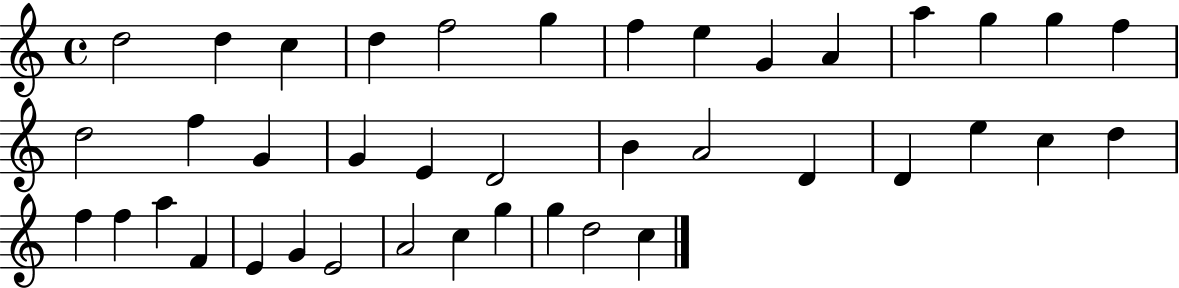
D5/h D5/q C5/q D5/q F5/h G5/q F5/q E5/q G4/q A4/q A5/q G5/q G5/q F5/q D5/h F5/q G4/q G4/q E4/q D4/h B4/q A4/h D4/q D4/q E5/q C5/q D5/q F5/q F5/q A5/q F4/q E4/q G4/q E4/h A4/h C5/q G5/q G5/q D5/h C5/q